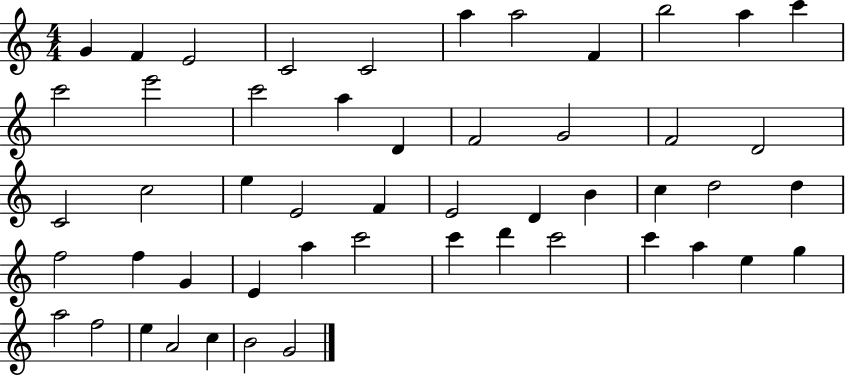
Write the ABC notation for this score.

X:1
T:
M:4/4
L:1/8
K:C
G2 F2 E4 | C4 C4 | a2 a4 F2 | b4 a2 c'2 |
c'4 e'4 | c'4 a2 D2 | F4 G4 | F4 D4 |
C4 c4 | e2 E4 F2 | E4 D2 B2 | c2 d4 d2 |
f4 f2 G2 | E2 a2 c'4 | c'2 d'2 c'4 | c'2 a2 e2 g2 |
a4 f4 | e2 A4 c2 | B4 G4 |]